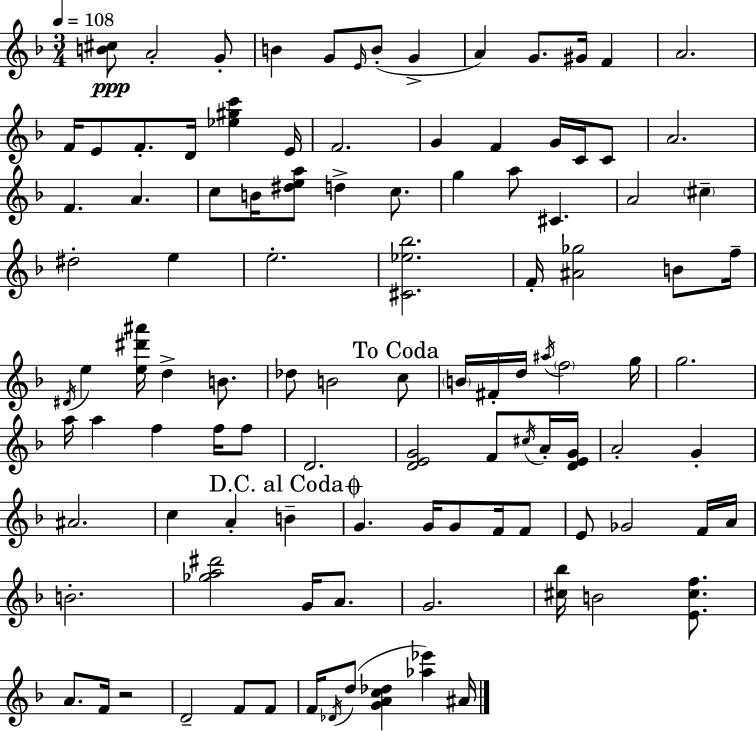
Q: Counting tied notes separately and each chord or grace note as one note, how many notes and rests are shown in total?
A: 107